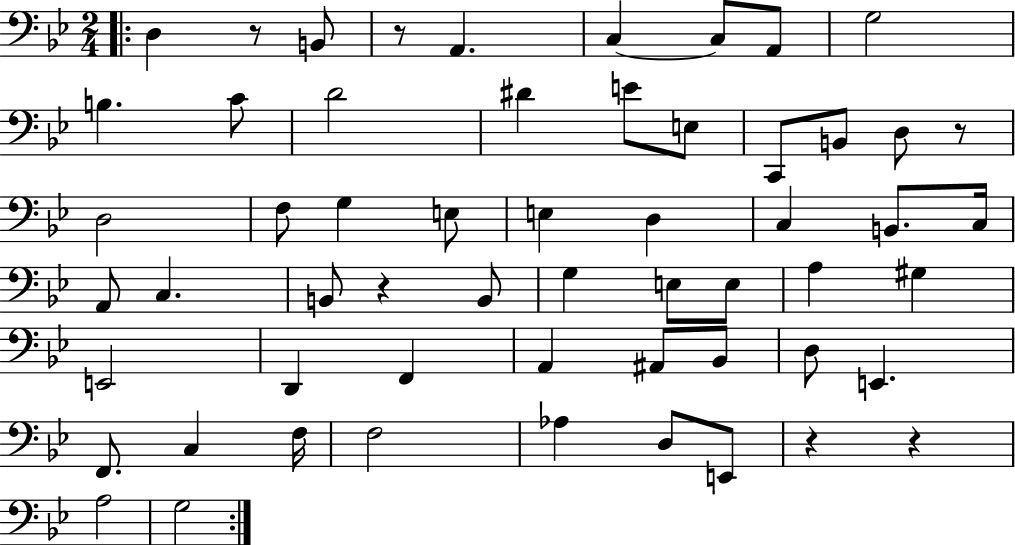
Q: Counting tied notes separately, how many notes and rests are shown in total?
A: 57